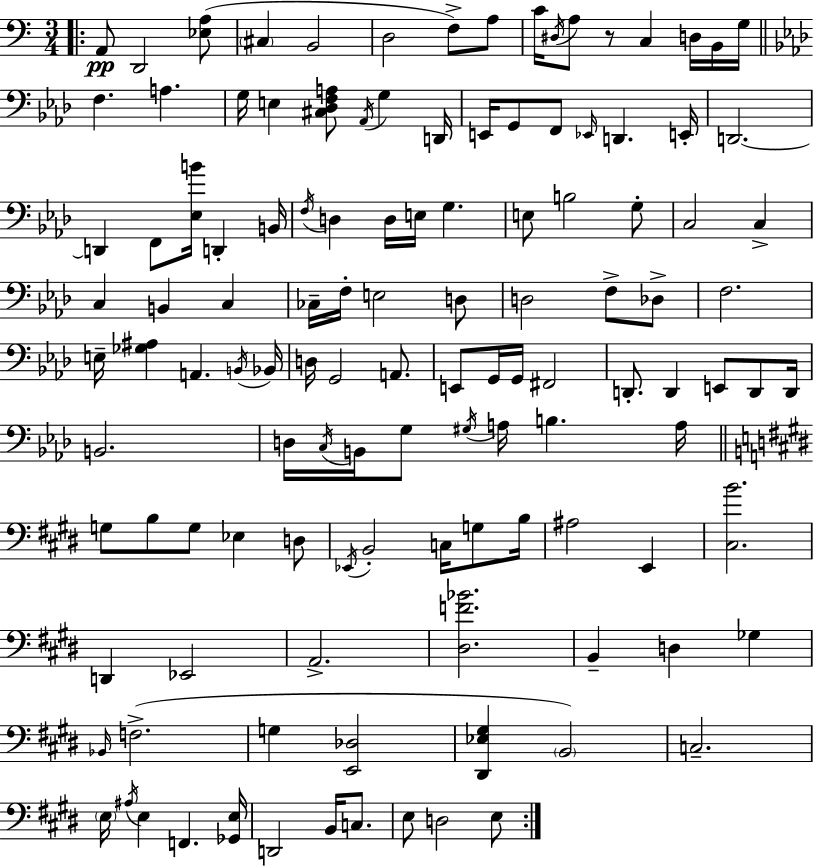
X:1
T:
M:3/4
L:1/8
K:Am clef=bass
|: !pp!A,, D,,4 ([_E,A,] | ^C,2 B,,4 | D,4 !accent!F,) A, | C/2 {/^D,/2} A, z C,2 =D,/2 B,,/2 G,/2 ||
K:Fm clef=bass
F,3 =A,3 | G,/2 =E,2 [^C,D,F,=A,] {/_A,,/2} G,2 =D,,/2 | =E,,/2 G,, F,, {_E,,/2} =D,,3 .=E,,/2 | =D,,6- |
=D,,2 F,, [E,=B]/2 .=D,,2 =B,,/2 | {/F,/2} =D,2 =D,/2 =E,/2 G,3 | =E, =B,4 .G, | C,4 !accent!C,2 |
C,2 =B,,2 C,2 | !tenuto!_C,/2 .F,/2 =E,4 =D, | =D,4 !accent!F, !accent!_D, | F,6 |
!tenuto!=E,/2 [_G,^A,]2 =A,,3 {/=B,,/2} _B,,/2 | =D,/2 G,,4 =A,,3/2 | =E,, G,,/2 G,,/2 ^F,,4 | .=D,,3/2 =D,,2 =E,, =D,, =D,,/2 |
=B,,6 | =D,/2 {/C,/2} =B,,/2 G, {/^G,/2} =A,/2 =B,3 =A,/2 ||
K:E clef=bass
=G, B, =G, _E,2 =D, | {/_E,,/2} .B,,4 =C,/2 =G, B,/2 | ^A,4 E,,2 | [C,B]6 |
=D,,2 _E,,4 | !accent!A,,6 | [D,=F_B]6 | !tenuto!B,,2 =D,2 _G,2 |
{_B,,/2} (!accent!=F,6 | =G,2 [E,,_D,]4 | [D,,_E,G,]2 B,,4) | !tenuto!=C,6 |
E,/2 {/^A,/2} E,2 =F,,3 [_G,,E,]/2 | =D,,4 B,,/2 =C,3/2 | E, =D,4 E, :|